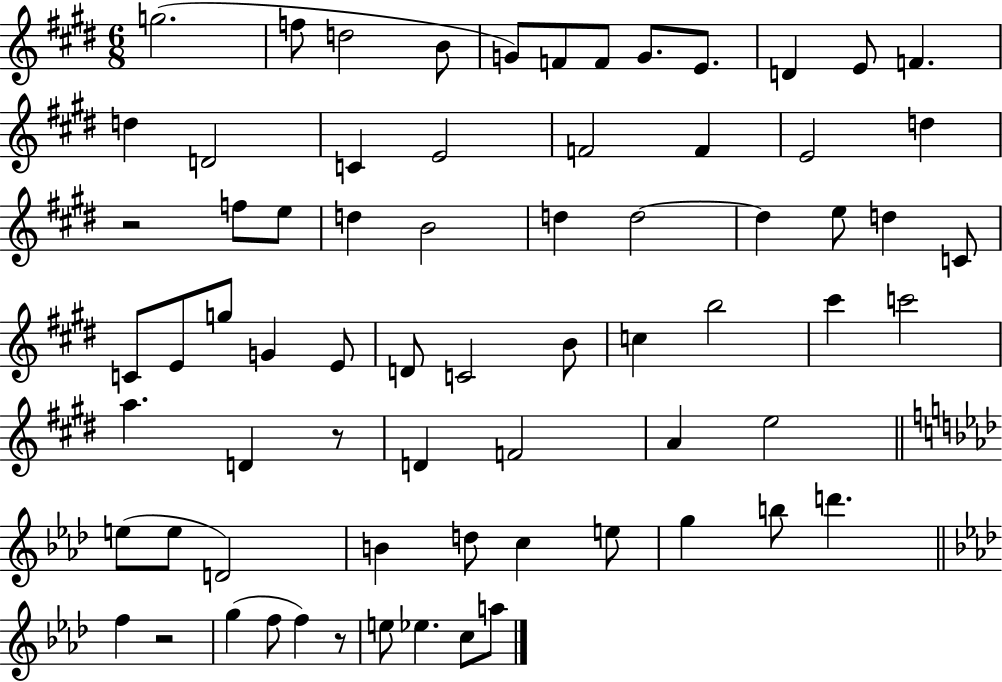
G5/h. F5/e D5/h B4/e G4/e F4/e F4/e G4/e. E4/e. D4/q E4/e F4/q. D5/q D4/h C4/q E4/h F4/h F4/q E4/h D5/q R/h F5/e E5/e D5/q B4/h D5/q D5/h D5/q E5/e D5/q C4/e C4/e E4/e G5/e G4/q E4/e D4/e C4/h B4/e C5/q B5/h C#6/q C6/h A5/q. D4/q R/e D4/q F4/h A4/q E5/h E5/e E5/e D4/h B4/q D5/e C5/q E5/e G5/q B5/e D6/q. F5/q R/h G5/q F5/e F5/q R/e E5/e Eb5/q. C5/e A5/e